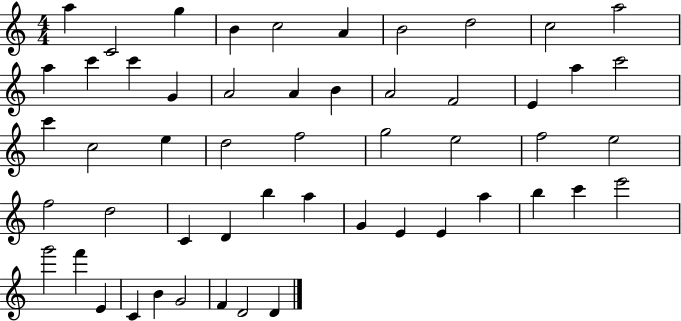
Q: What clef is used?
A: treble